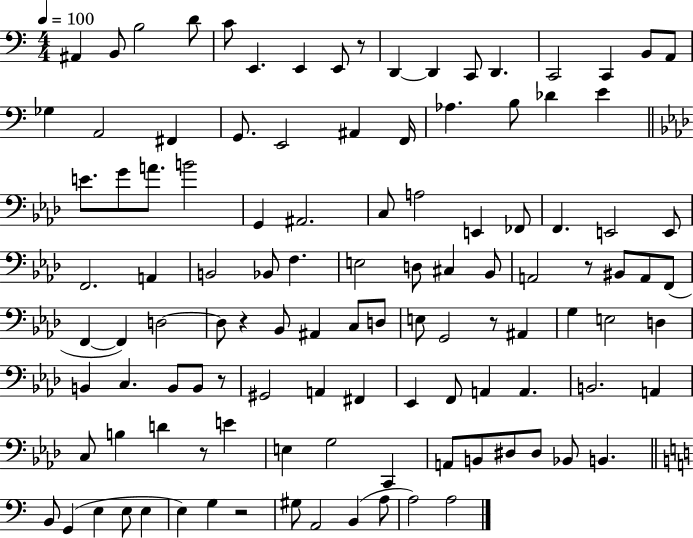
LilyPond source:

{
  \clef bass
  \numericTimeSignature
  \time 4/4
  \key c \major
  \tempo 4 = 100
  ais,4 b,8 b2 d'8 | c'8 e,4. e,4 e,8 r8 | d,4~ d,4 c,8 d,4. | c,2 c,4 b,8 a,8 | \break ges4 a,2 fis,4 | g,8. e,2 ais,4 f,16 | aes4. b8 des'4 e'4 | \bar "||" \break \key aes \major e'8. g'8 a'8. b'2 | g,4 ais,2. | c8 a2 e,4 fes,8 | f,4. e,2 e,8 | \break f,2. a,4 | b,2 bes,8 f4. | e2 d8 cis4 bes,8 | a,2 r8 bis,8 a,8 f,8( | \break f,4~ f,4) d2~ | d8 r4 bes,8 ais,4 c8 d8 | e8 g,2 r8 ais,4 | g4 e2 d4 | \break b,4 c4. b,8 b,8 r8 | gis,2 a,4 fis,4 | ees,4 f,8 a,4 a,4. | b,2. a,4 | \break c8 b4 d'4 r8 e'4 | e4 g2 c,4 | a,8 b,8 dis8 dis8 bes,8 b,4. | \bar "||" \break \key c \major b,8 g,4( e4 e8 e4 | e4) g4 r2 | gis8 a,2 b,4( a8 | a2) a2 | \break \bar "|."
}